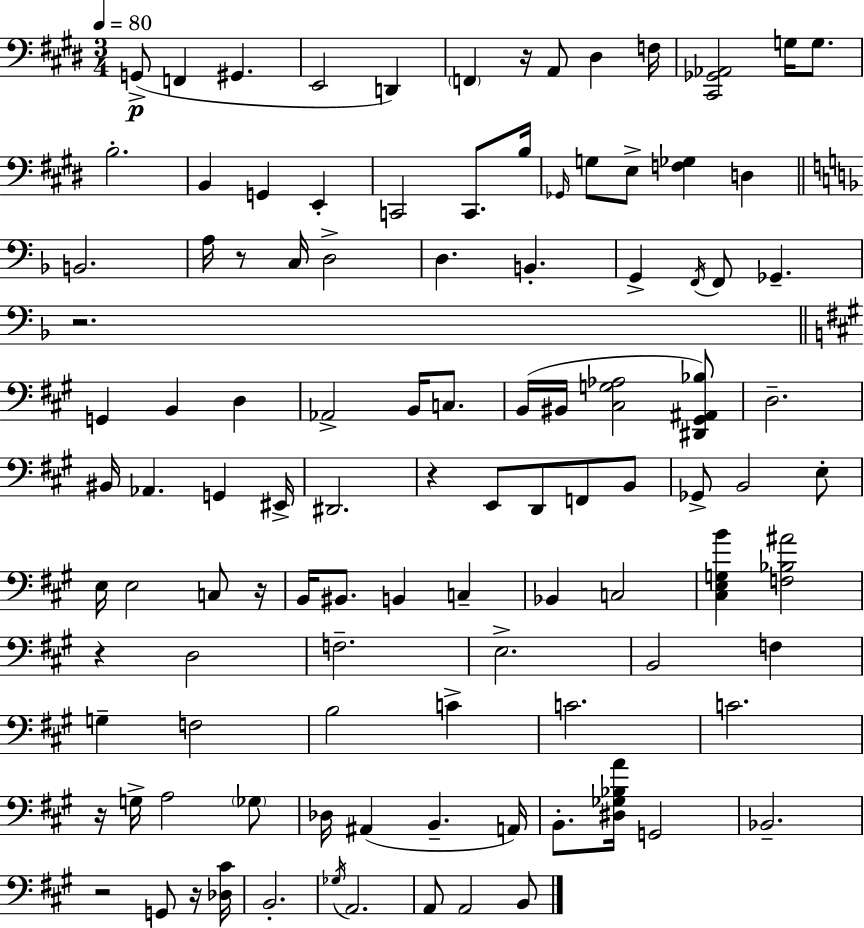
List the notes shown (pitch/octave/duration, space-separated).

G2/e F2/q G#2/q. E2/h D2/q F2/q R/s A2/e D#3/q F3/s [C#2,Gb2,Ab2]/h G3/s G3/e. B3/h. B2/q G2/q E2/q C2/h C2/e. B3/s {Gb2/s} G3/e E3/e [F3,Gb3]/q D3/q B2/h. A3/s R/e C3/s D3/h D3/q. B2/q. G2/q {F2/s} F2/e Gb2/q. R/h. G2/q B2/q D3/q Ab2/h B2/s C3/e. B2/s B#2/s [C#3,G3,Ab3]/h [D#2,G#2,A#2,Bb3]/e D3/h. B#2/s Ab2/q. G2/q E#2/s D#2/h. R/q E2/e D2/e F2/e B2/e Gb2/e B2/h E3/e E3/s E3/h C3/e R/s B2/s B#2/e. B2/q C3/q Bb2/q C3/h [C#3,E3,G3,B4]/q [F3,Bb3,A#4]/h R/q D3/h F3/h. E3/h. B2/h F3/q G3/q F3/h B3/h C4/q C4/h. C4/h. R/s G3/s A3/h Gb3/e Db3/s A#2/q B2/q. A2/s B2/e. [D#3,Gb3,Bb3,A4]/s G2/h Bb2/h. R/h G2/e R/s [Db3,C#4]/s B2/h. {Gb3/s} A2/h. A2/e A2/h B2/e